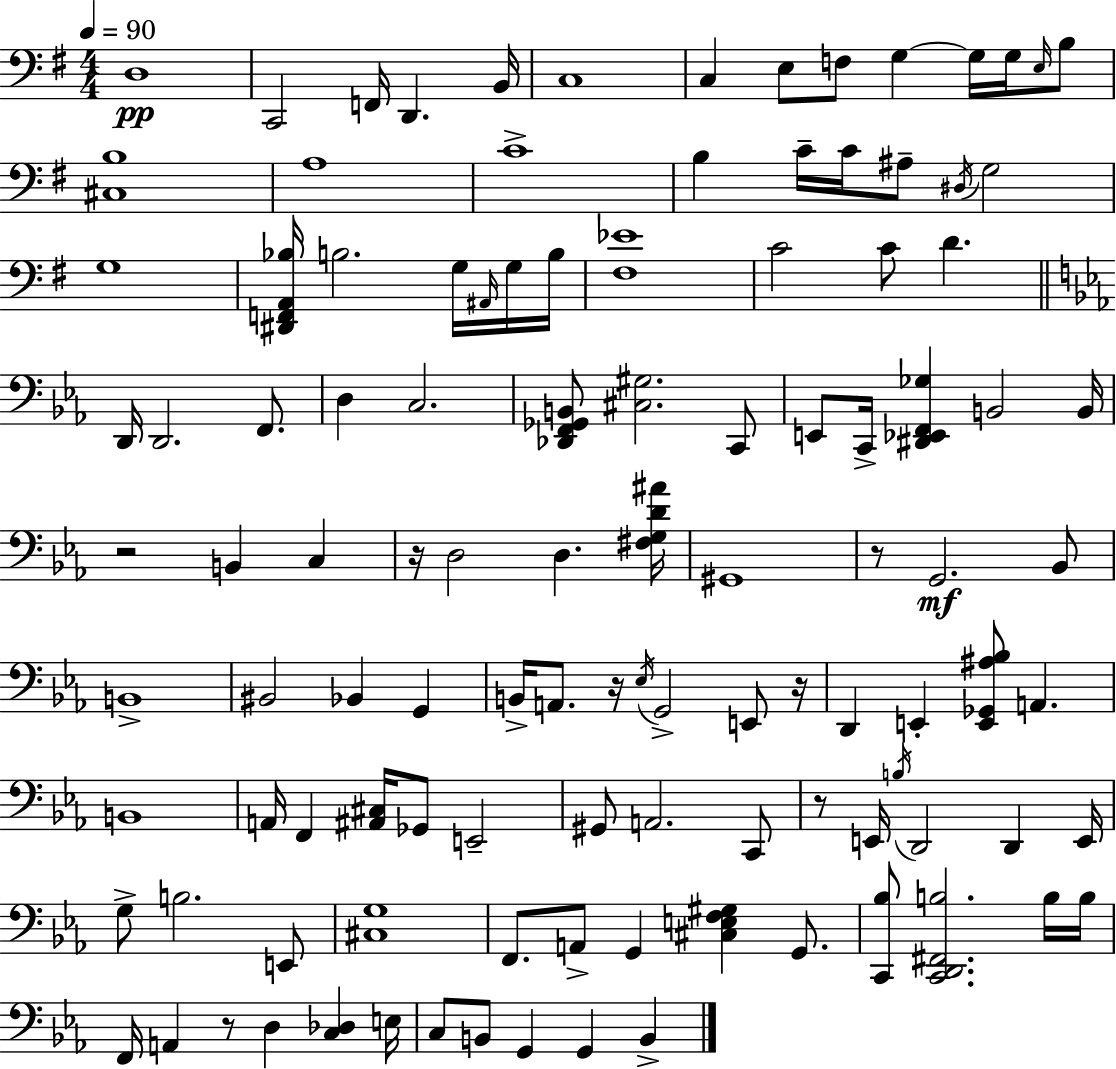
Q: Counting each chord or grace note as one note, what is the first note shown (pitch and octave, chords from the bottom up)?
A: D3